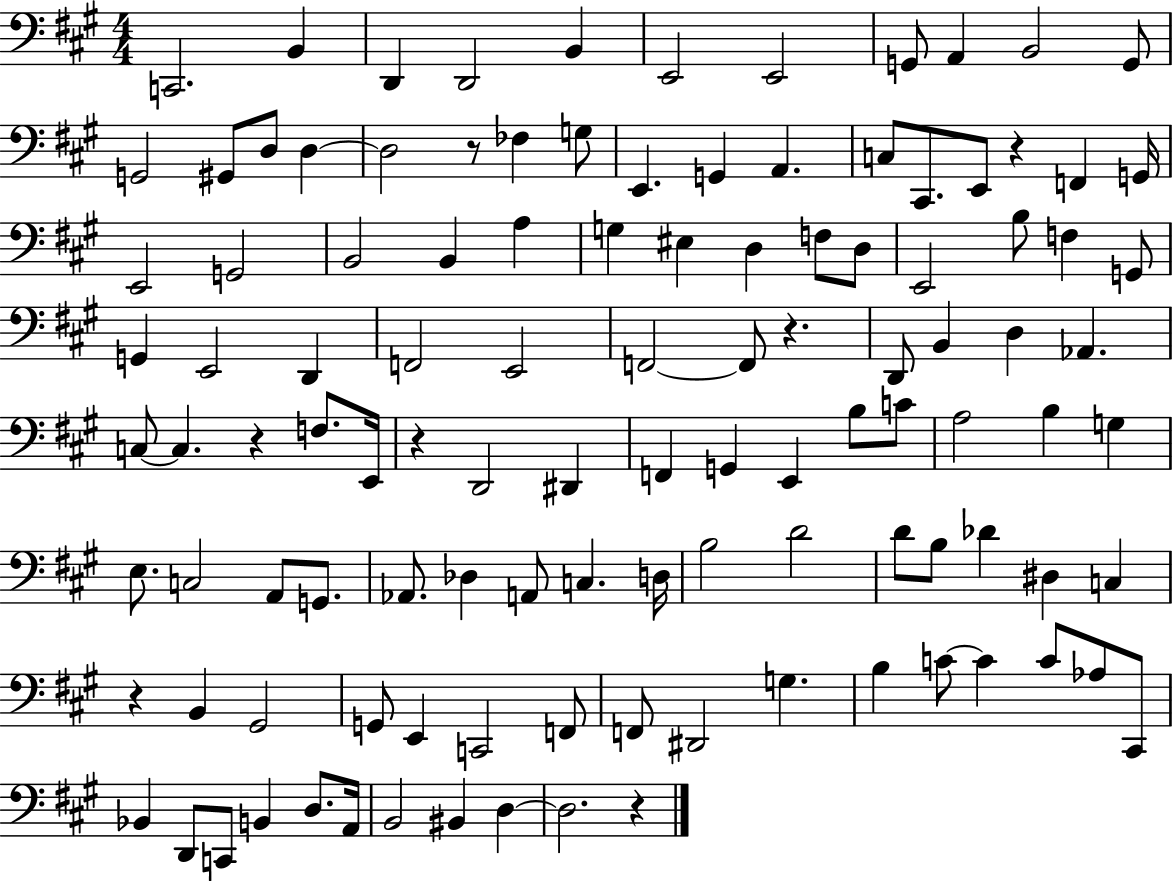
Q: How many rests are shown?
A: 7